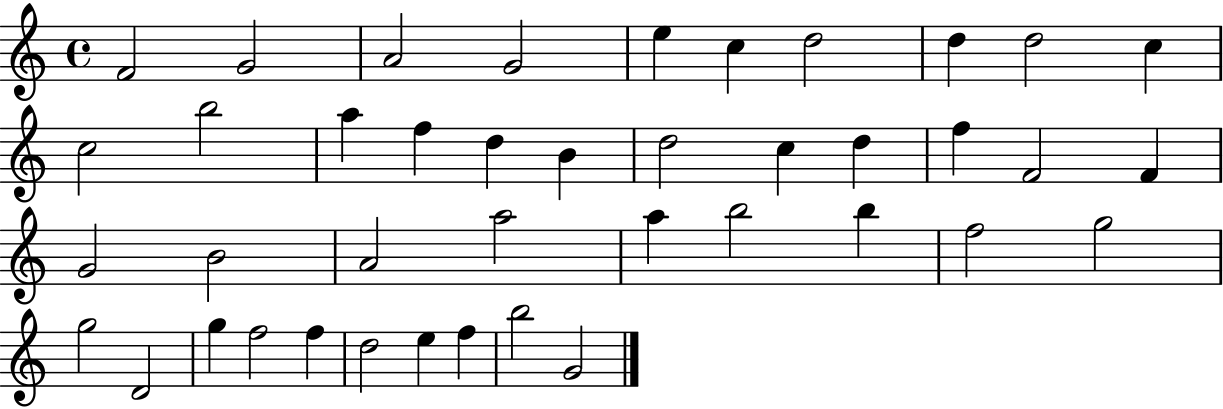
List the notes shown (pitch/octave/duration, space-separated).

F4/h G4/h A4/h G4/h E5/q C5/q D5/h D5/q D5/h C5/q C5/h B5/h A5/q F5/q D5/q B4/q D5/h C5/q D5/q F5/q F4/h F4/q G4/h B4/h A4/h A5/h A5/q B5/h B5/q F5/h G5/h G5/h D4/h G5/q F5/h F5/q D5/h E5/q F5/q B5/h G4/h